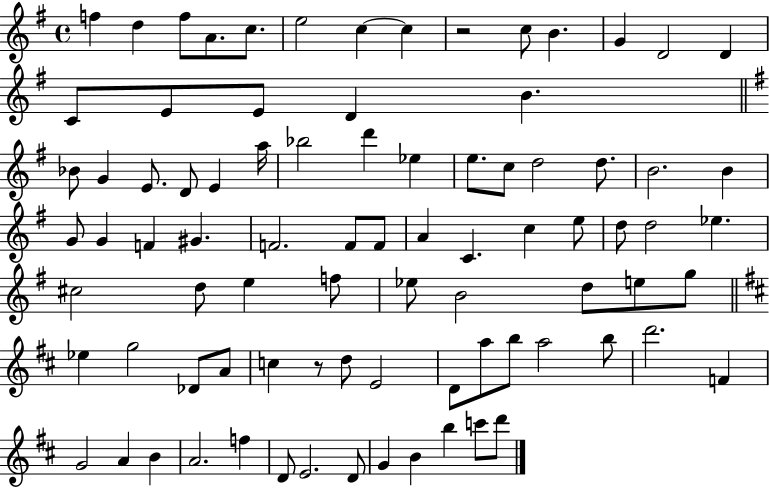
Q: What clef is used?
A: treble